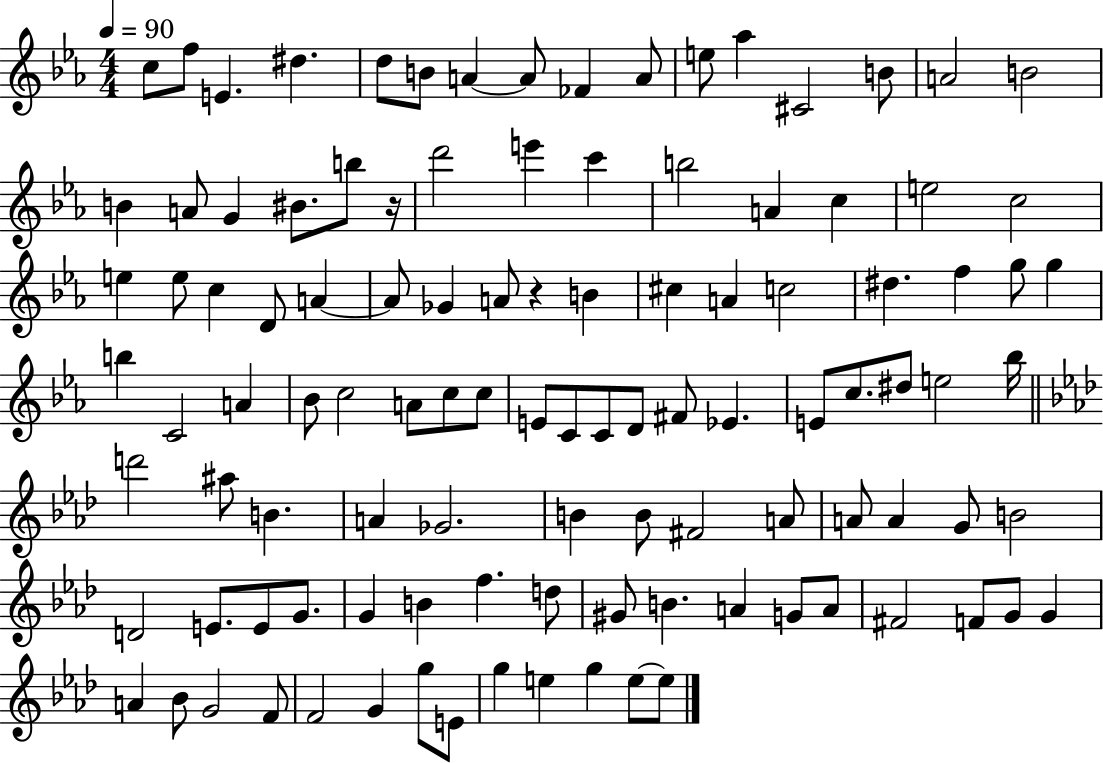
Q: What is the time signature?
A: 4/4